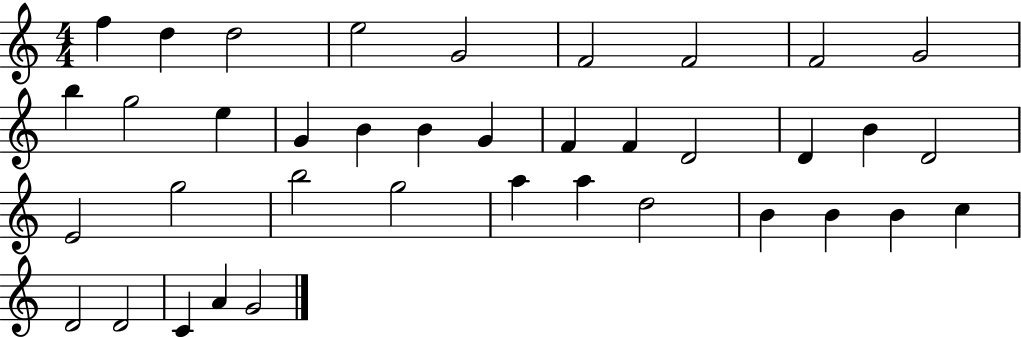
F5/q D5/q D5/h E5/h G4/h F4/h F4/h F4/h G4/h B5/q G5/h E5/q G4/q B4/q B4/q G4/q F4/q F4/q D4/h D4/q B4/q D4/h E4/h G5/h B5/h G5/h A5/q A5/q D5/h B4/q B4/q B4/q C5/q D4/h D4/h C4/q A4/q G4/h